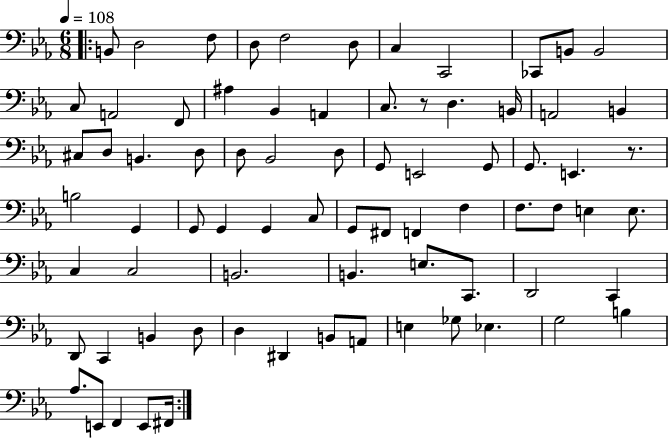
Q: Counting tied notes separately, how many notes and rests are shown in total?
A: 76